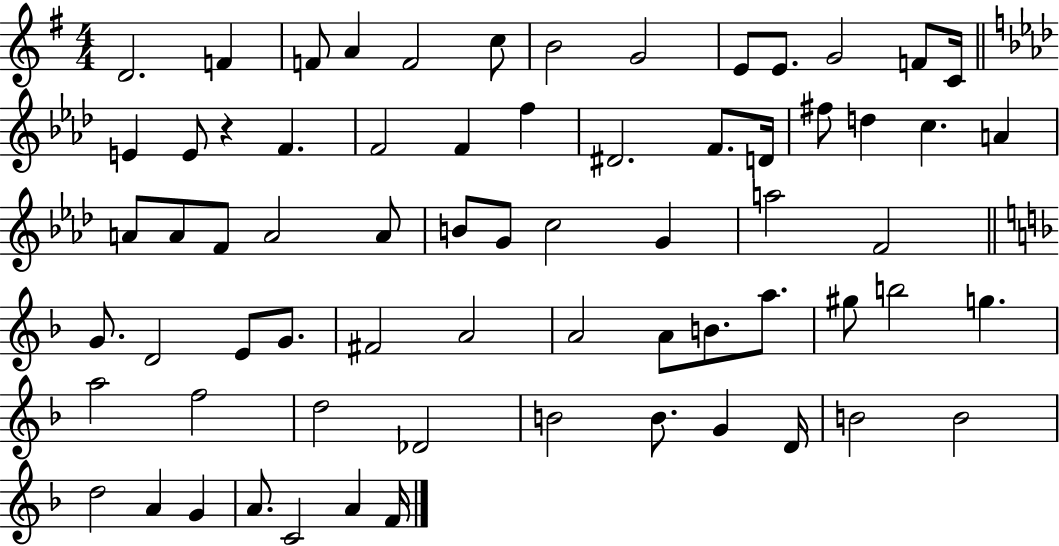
{
  \clef treble
  \numericTimeSignature
  \time 4/4
  \key g \major
  d'2. f'4 | f'8 a'4 f'2 c''8 | b'2 g'2 | e'8 e'8. g'2 f'8 c'16 | \break \bar "||" \break \key aes \major e'4 e'8 r4 f'4. | f'2 f'4 f''4 | dis'2. f'8. d'16 | fis''8 d''4 c''4. a'4 | \break a'8 a'8 f'8 a'2 a'8 | b'8 g'8 c''2 g'4 | a''2 f'2 | \bar "||" \break \key d \minor g'8. d'2 e'8 g'8. | fis'2 a'2 | a'2 a'8 b'8. a''8. | gis''8 b''2 g''4. | \break a''2 f''2 | d''2 des'2 | b'2 b'8. g'4 d'16 | b'2 b'2 | \break d''2 a'4 g'4 | a'8. c'2 a'4 f'16 | \bar "|."
}